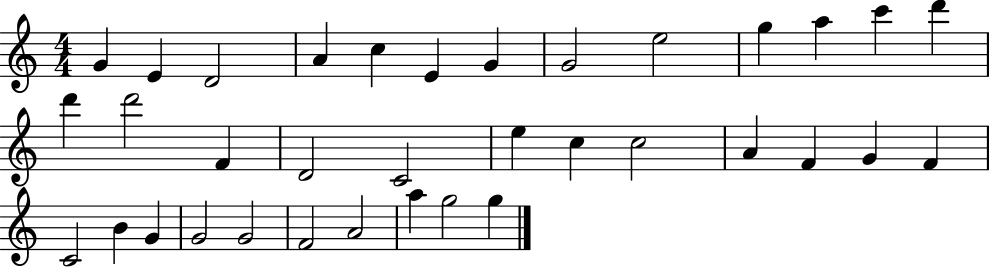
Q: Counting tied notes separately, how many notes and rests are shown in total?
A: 35